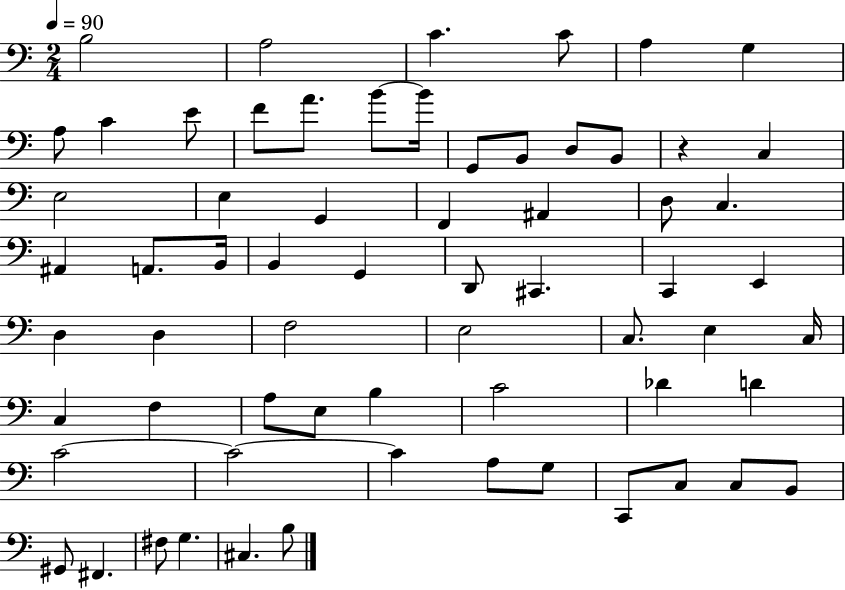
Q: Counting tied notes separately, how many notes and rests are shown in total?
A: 65